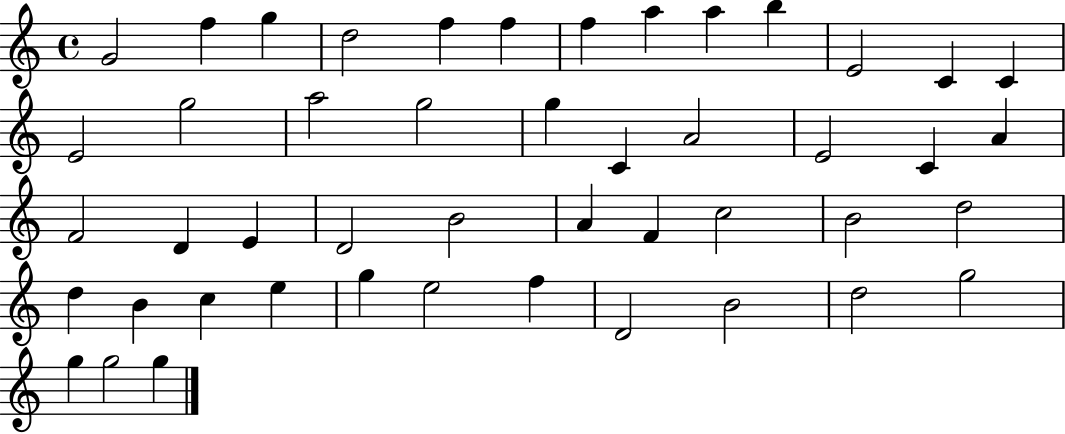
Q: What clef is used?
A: treble